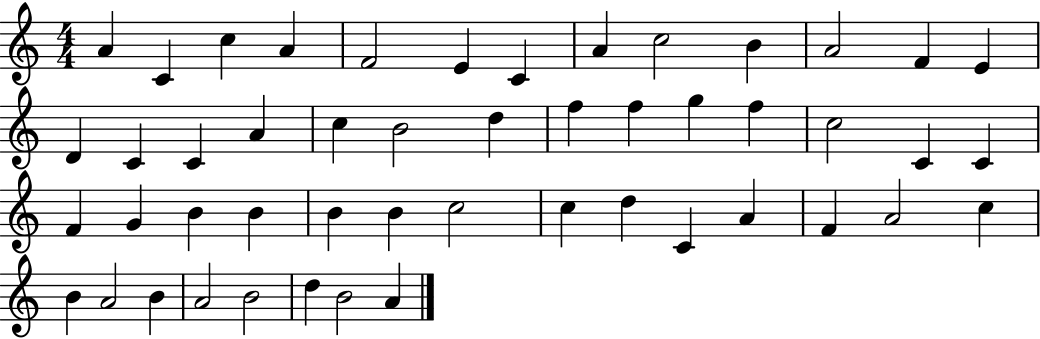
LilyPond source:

{
  \clef treble
  \numericTimeSignature
  \time 4/4
  \key c \major
  a'4 c'4 c''4 a'4 | f'2 e'4 c'4 | a'4 c''2 b'4 | a'2 f'4 e'4 | \break d'4 c'4 c'4 a'4 | c''4 b'2 d''4 | f''4 f''4 g''4 f''4 | c''2 c'4 c'4 | \break f'4 g'4 b'4 b'4 | b'4 b'4 c''2 | c''4 d''4 c'4 a'4 | f'4 a'2 c''4 | \break b'4 a'2 b'4 | a'2 b'2 | d''4 b'2 a'4 | \bar "|."
}